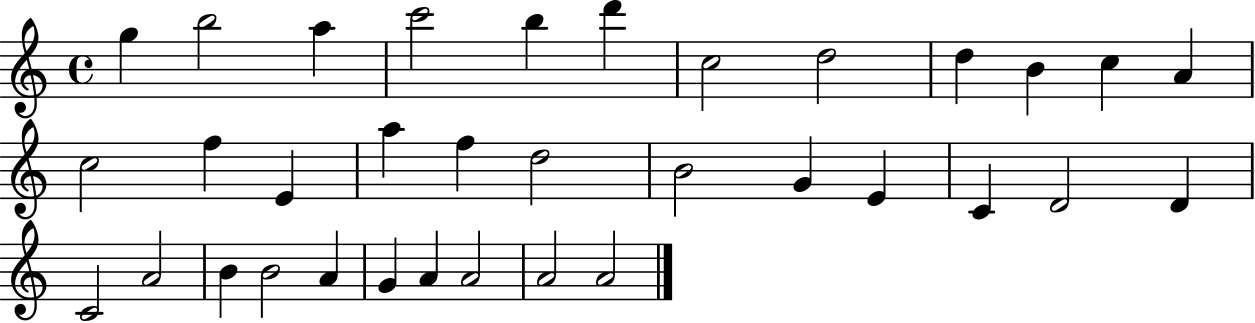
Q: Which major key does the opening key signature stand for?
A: C major